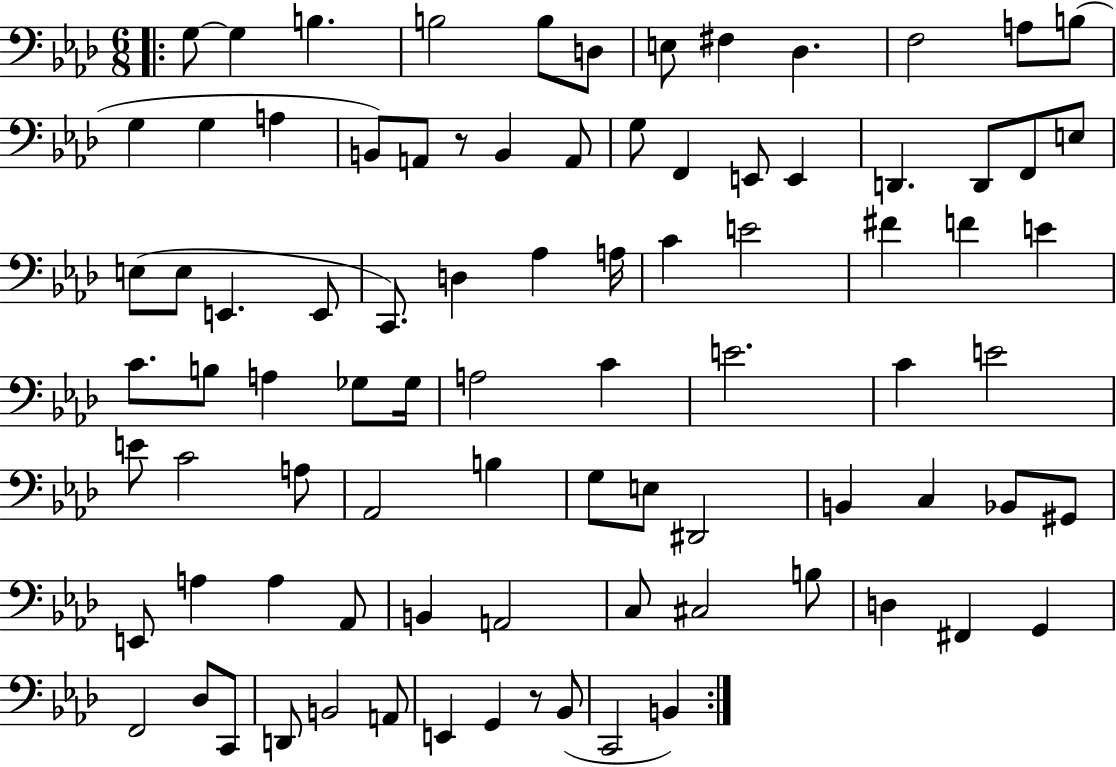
X:1
T:
M:6/8
L:1/8
K:Ab clef=bass
|: G,- G,2 =B,3 | =B,4 =B, =D, | =E, ^F,2 D,3 | F,4 =A, (=B, |
G,2 G,2 =A,2 | =B,,) =A,, z =B,,2 =A,, | G, F,,2 =E,, =E,,2 | =D,,3 =D,, F,, =E, |
(=E, =E, =E,,3 =E,, | C,,3/2) =D,2 A,2 =A,/2 | C2 =E4 | ^F2 =F2 =E2 |
C3/2 =B, =A,2 _G, _G,/2 | =A,4 C2 | =E6 | C2 =E4 |
=E C4 =A, | A,,4 =B,2 | G, =E, ^D,,4 | =B,,2 C,2 _B,, ^G,, |
=E,, =A,2 =A,2 _A,, | =B,,2 =A,,4 | C, ^C,4 =B, | =D,2 ^F,,2 G,,2 |
F,,4 D, C,, | =D,, =B,,4 =A,, | =E,,2 G,,2 z (B,, | C,,4 =B,,2) :|